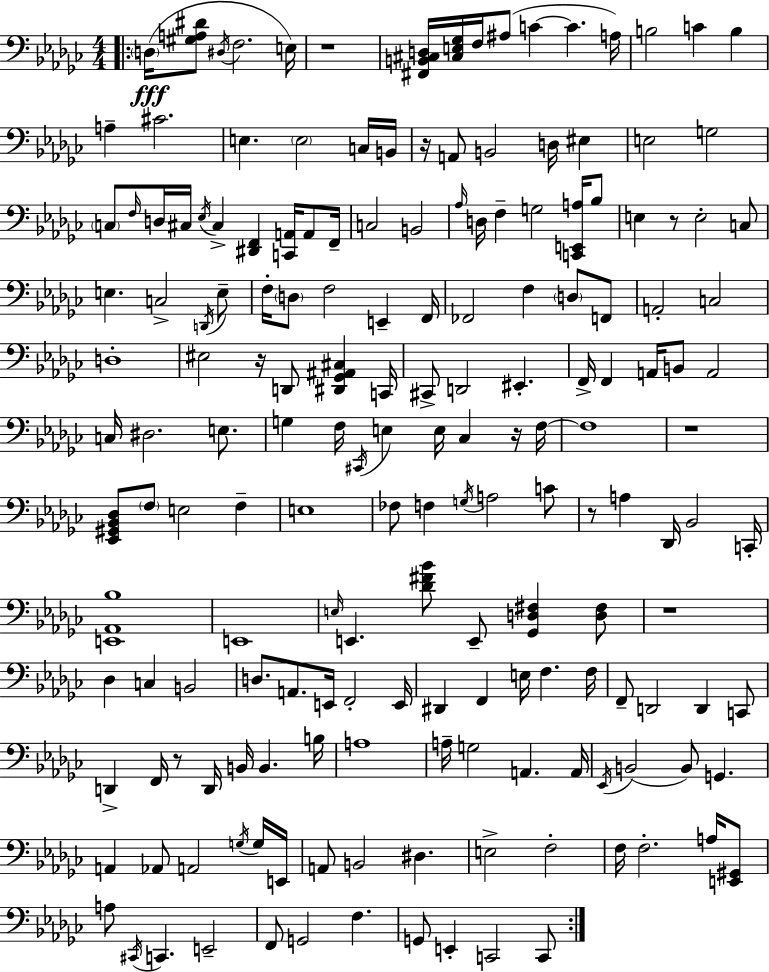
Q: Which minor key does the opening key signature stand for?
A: Eb minor